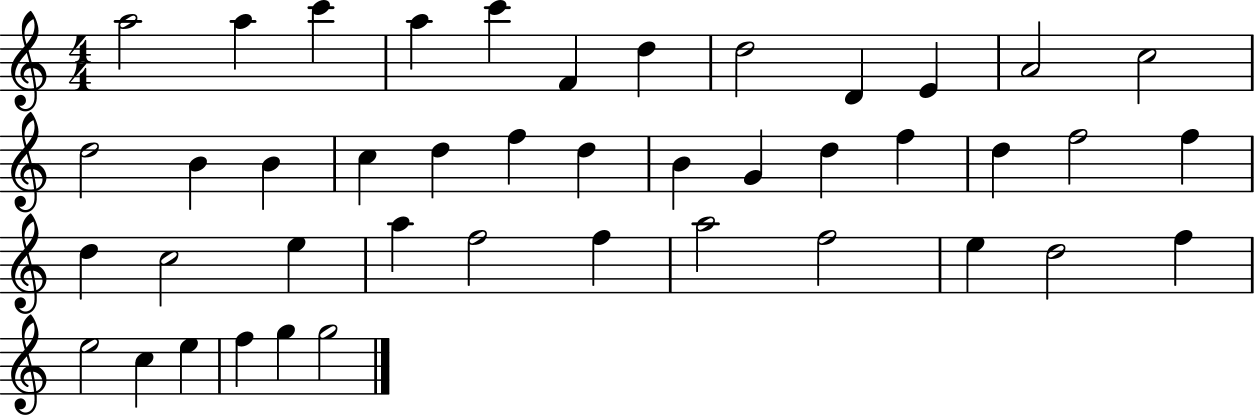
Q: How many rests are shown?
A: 0